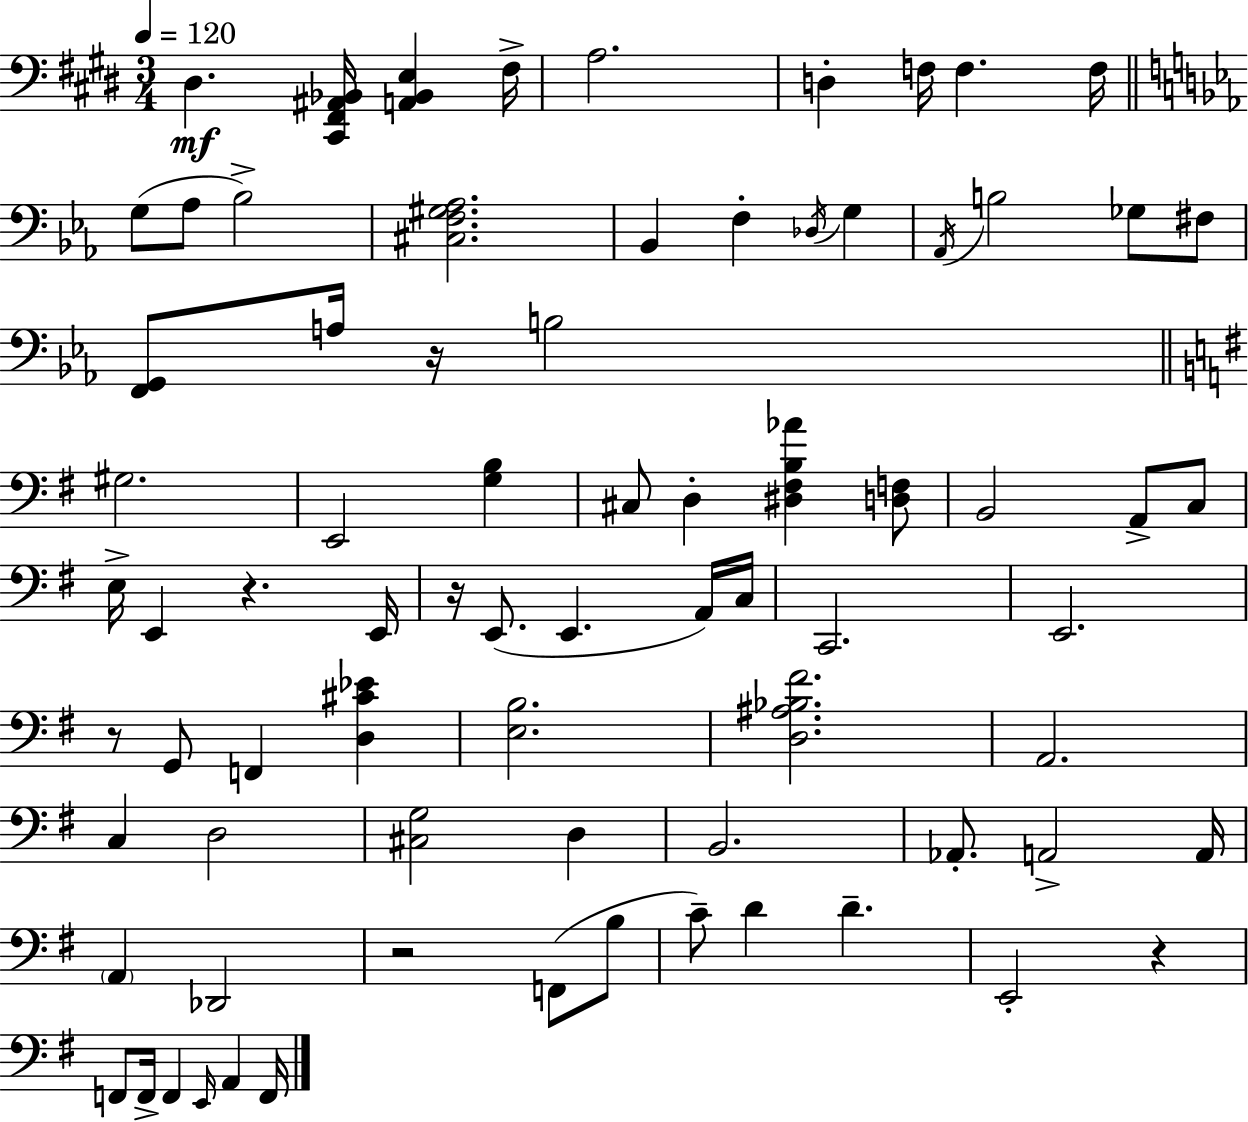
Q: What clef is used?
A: bass